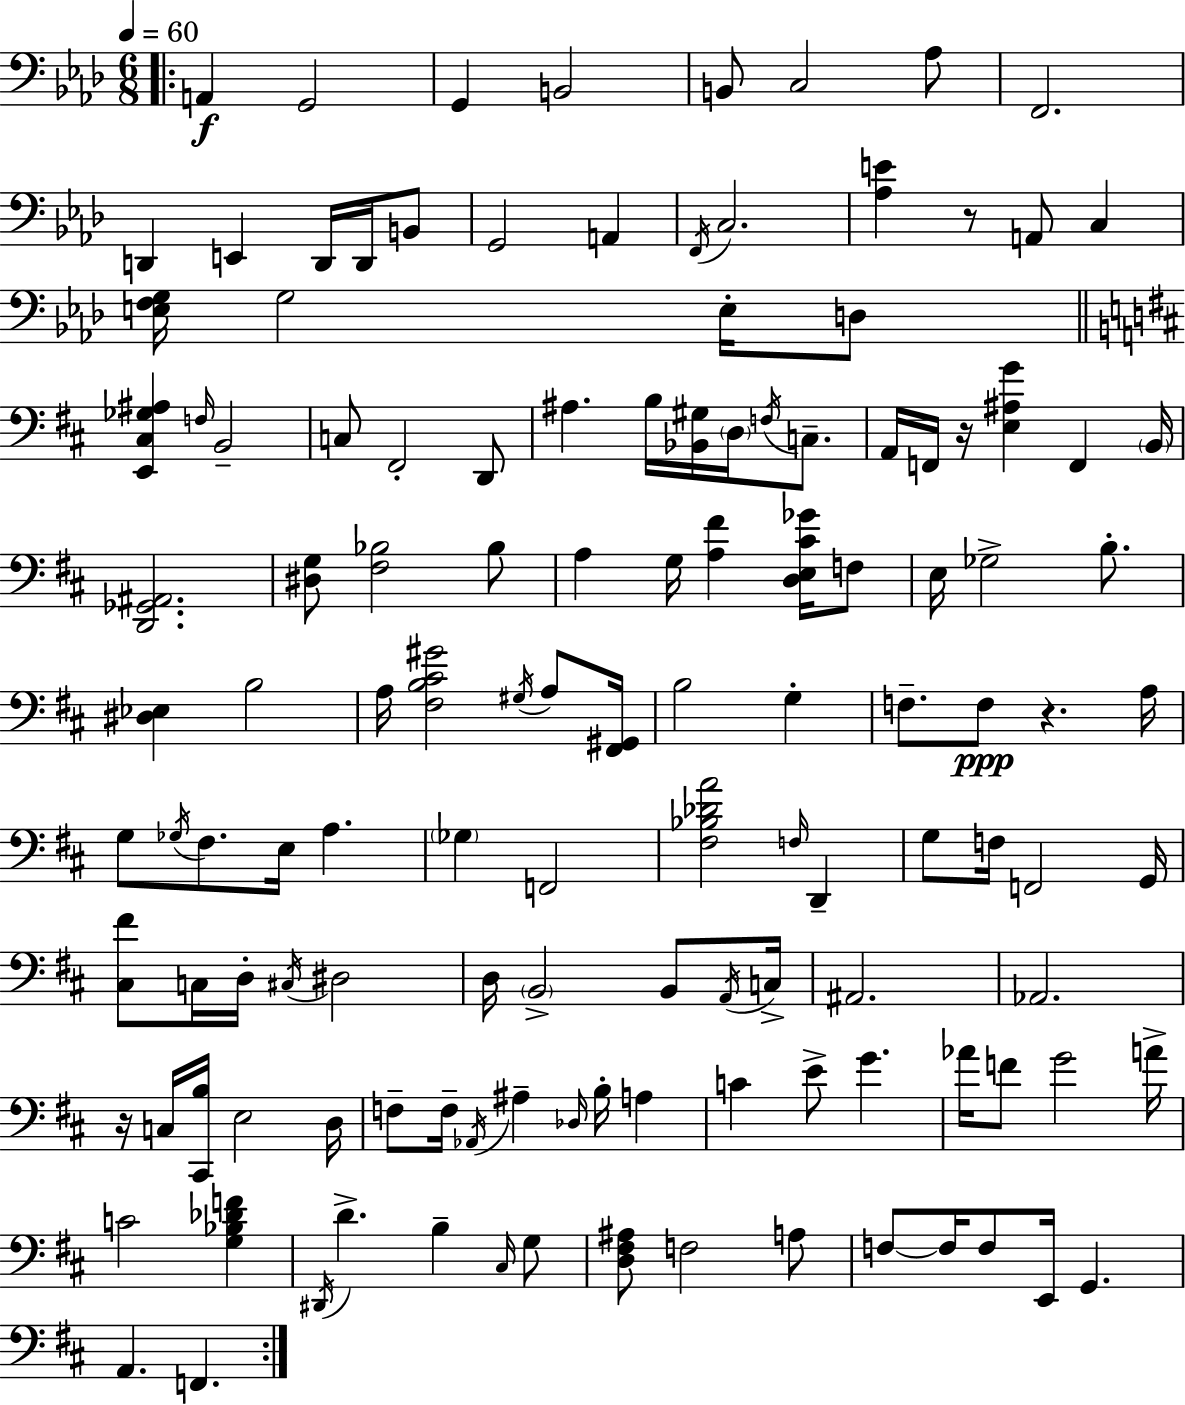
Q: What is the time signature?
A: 6/8